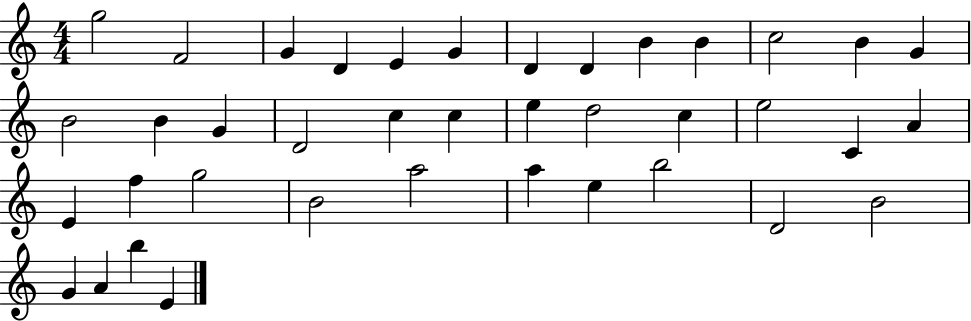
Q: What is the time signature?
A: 4/4